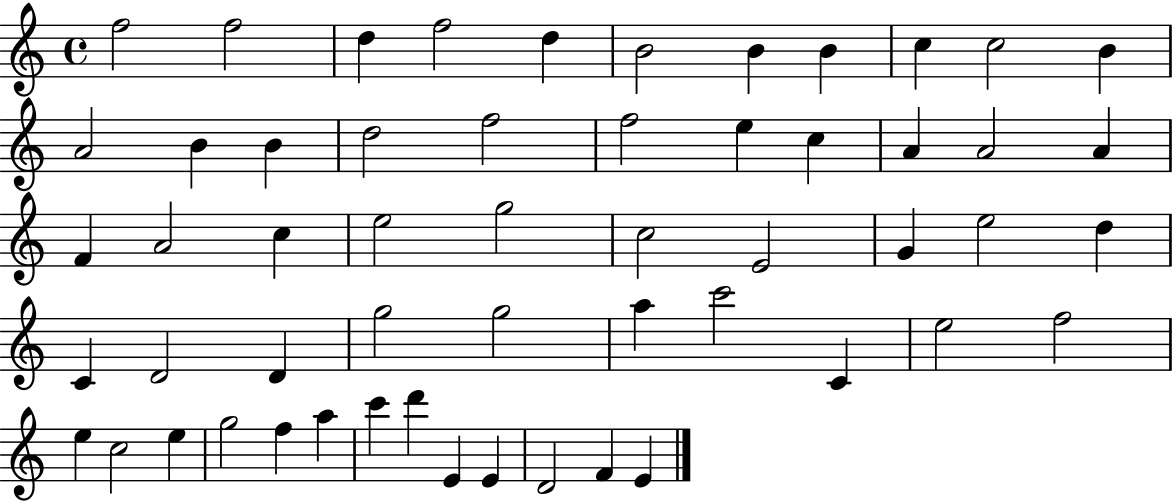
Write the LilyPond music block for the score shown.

{
  \clef treble
  \time 4/4
  \defaultTimeSignature
  \key c \major
  f''2 f''2 | d''4 f''2 d''4 | b'2 b'4 b'4 | c''4 c''2 b'4 | \break a'2 b'4 b'4 | d''2 f''2 | f''2 e''4 c''4 | a'4 a'2 a'4 | \break f'4 a'2 c''4 | e''2 g''2 | c''2 e'2 | g'4 e''2 d''4 | \break c'4 d'2 d'4 | g''2 g''2 | a''4 c'''2 c'4 | e''2 f''2 | \break e''4 c''2 e''4 | g''2 f''4 a''4 | c'''4 d'''4 e'4 e'4 | d'2 f'4 e'4 | \break \bar "|."
}